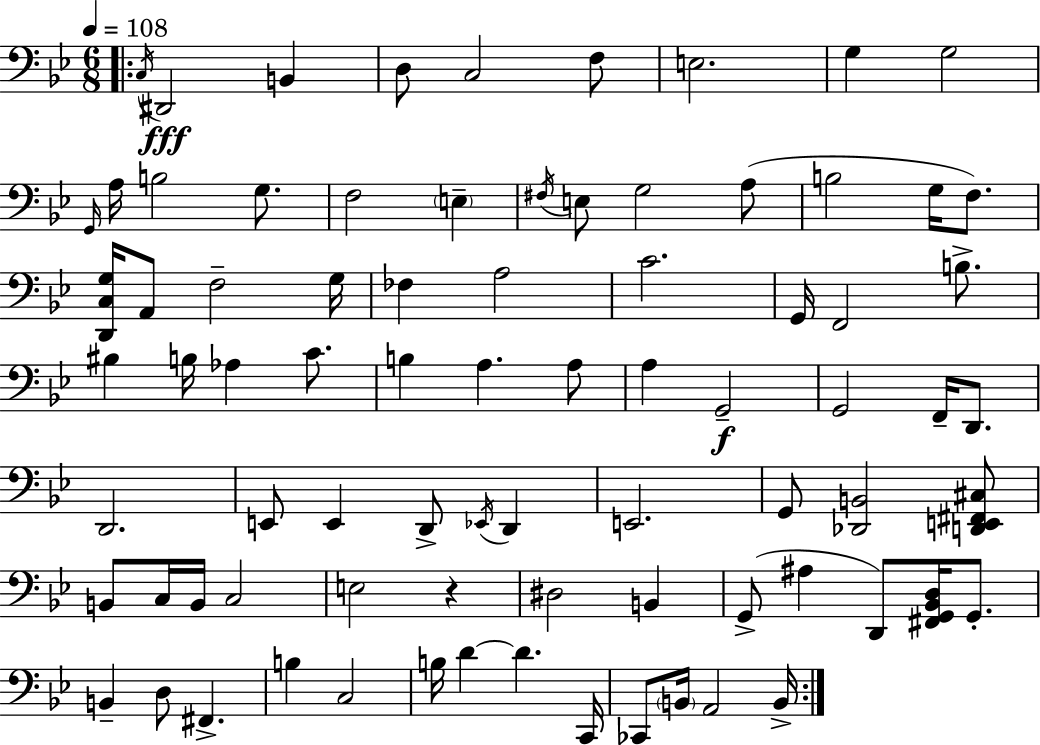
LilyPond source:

{
  \clef bass
  \numericTimeSignature
  \time 6/8
  \key g \minor
  \tempo 4 = 108
  \repeat volta 2 { \bar ".|:" \acciaccatura { c16 }\fff dis,2 b,4 | d8 c2 f8 | e2. | g4 g2 | \break \grace { g,16 } a16 b2 g8. | f2 \parenthesize e4-- | \acciaccatura { fis16 } e8 g2 a8( | b2 g16 f8.) | \break <d, c g>16 a,8 f2-- g16 | fes4 a2 | c'2. | g,16 f,2 b8.-> | \break bis4 b16 aes4 c'8. | b4 a4. a8 | a4 g,2--\f | g,2 f,16-- d,8. | \break d,2. | e,8 e,4 d,8-> \acciaccatura { ees,16 } d,4 | e,2. | g,8 <des, b,>2 <d, e, fis, cis>8 | \break b,8 c16 b,16 c2 | e2 r4 | dis2 b,4 | g,8->( ais4 d,8) <fis, g, bes, d>16 g,8.-. | \break b,4-- d8 fis,4.-> | b4 c2 | b16 d'4~ d'4. c,16 | ces,8 \parenthesize b,16 a,2 b,16-> | \break }
}